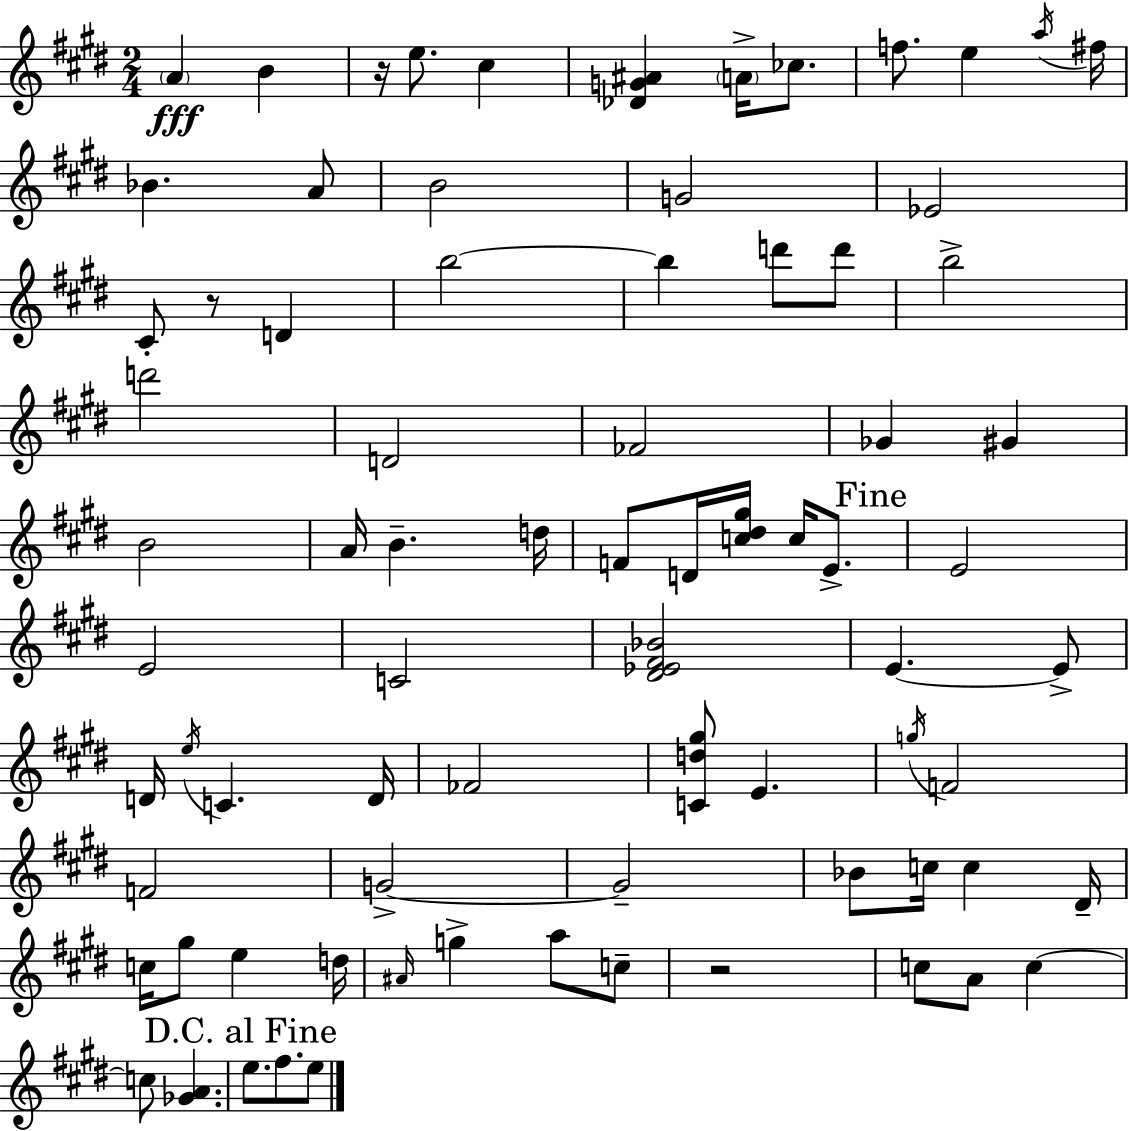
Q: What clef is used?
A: treble